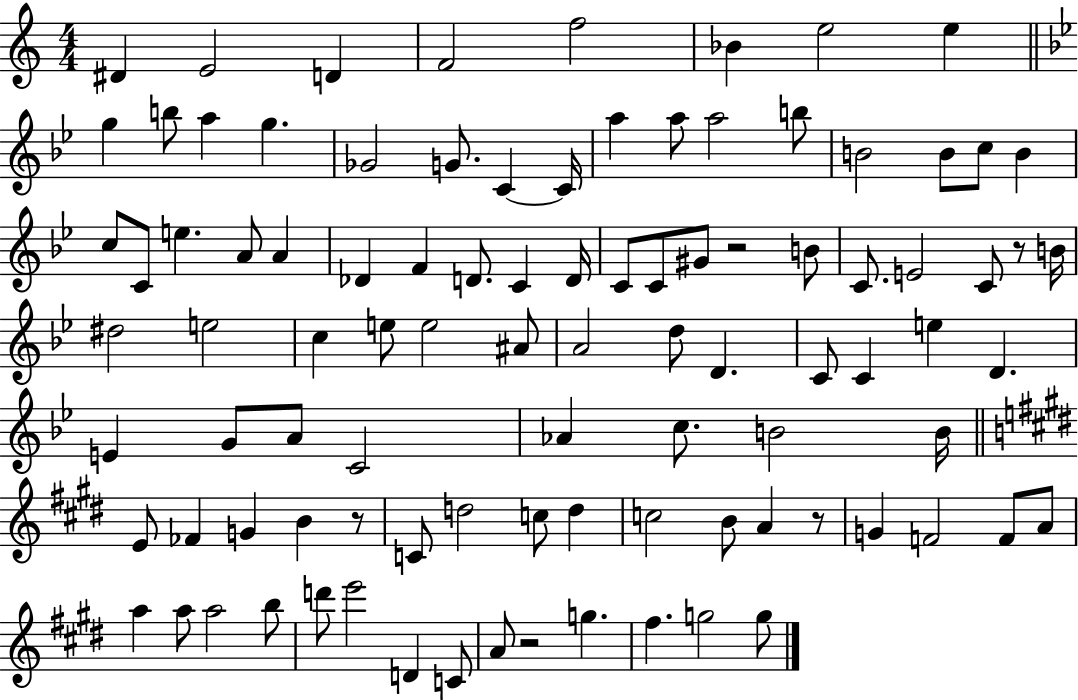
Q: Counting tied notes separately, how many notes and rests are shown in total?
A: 96